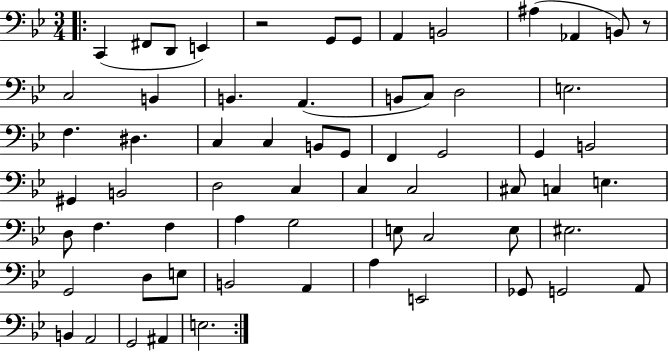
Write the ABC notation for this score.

X:1
T:
M:3/4
L:1/8
K:Bb clef=bass
|: (C,,2 ^F,, D,, =E,,2) | z4 G,, G,, | A,,2 =B,,4 | (^A,2 _A,,2 =B,,) z |
C,4 =B,,2 | =B,,3 (A,,3 | =B,, C,) D,4 | =E,6 |
F,3 ^D,3 | C,2 C,2 =B,, G,, | F,,2 G,,4 | G,,2 =B,,4 |
^G,,2 =B,,4 | D,4 C,2 | C,2 C,4 | ^C, =C,2 =E,3 |
D, F,3 F,2 | A,2 G,4 | =E, C,4 =E, | ^E,6 |
G,,4 D, =E, | =B,,4 A,,2 | A,2 =E,,4 | _G,, =G,,4 A,, |
=B,,2 A,,4 | G,,4 ^A,,2 | =E,6 :|